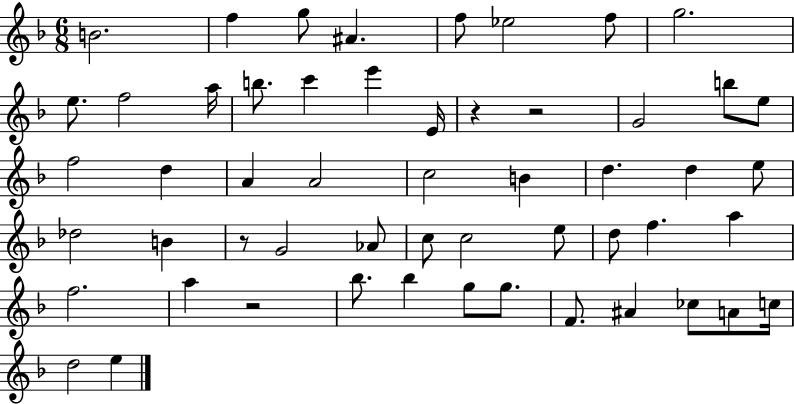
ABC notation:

X:1
T:
M:6/8
L:1/8
K:F
=B6 | f2 g ^A3 | f _e4 f | g6 |
e3/2 f4 a/2 | =b3/2 c'2 e'2 E/2 | z2 z4 | G4 =b e |
f4 d2 | A2 A4 | c4 =B2 | d3 d2 e |
_d4 =B2 | z G4 _A | c c4 e | d f3 a2 |
f6 | a2 z4 | b3/2 b2 g g3/2 | F3/2 ^A2 _c =A =c/2 |
d4 e2 |]